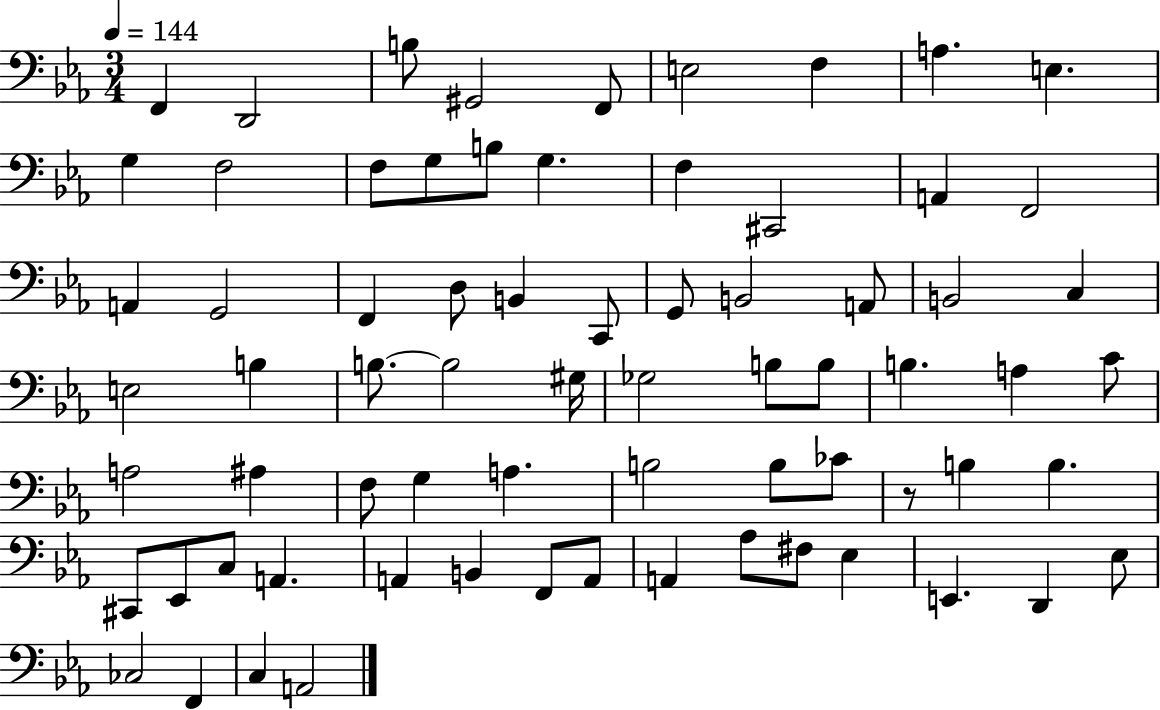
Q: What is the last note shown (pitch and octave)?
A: A2